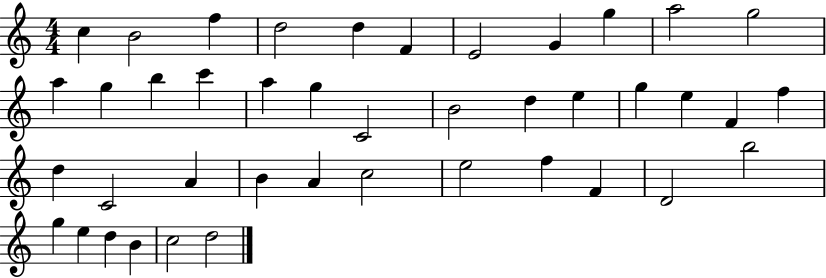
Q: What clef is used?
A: treble